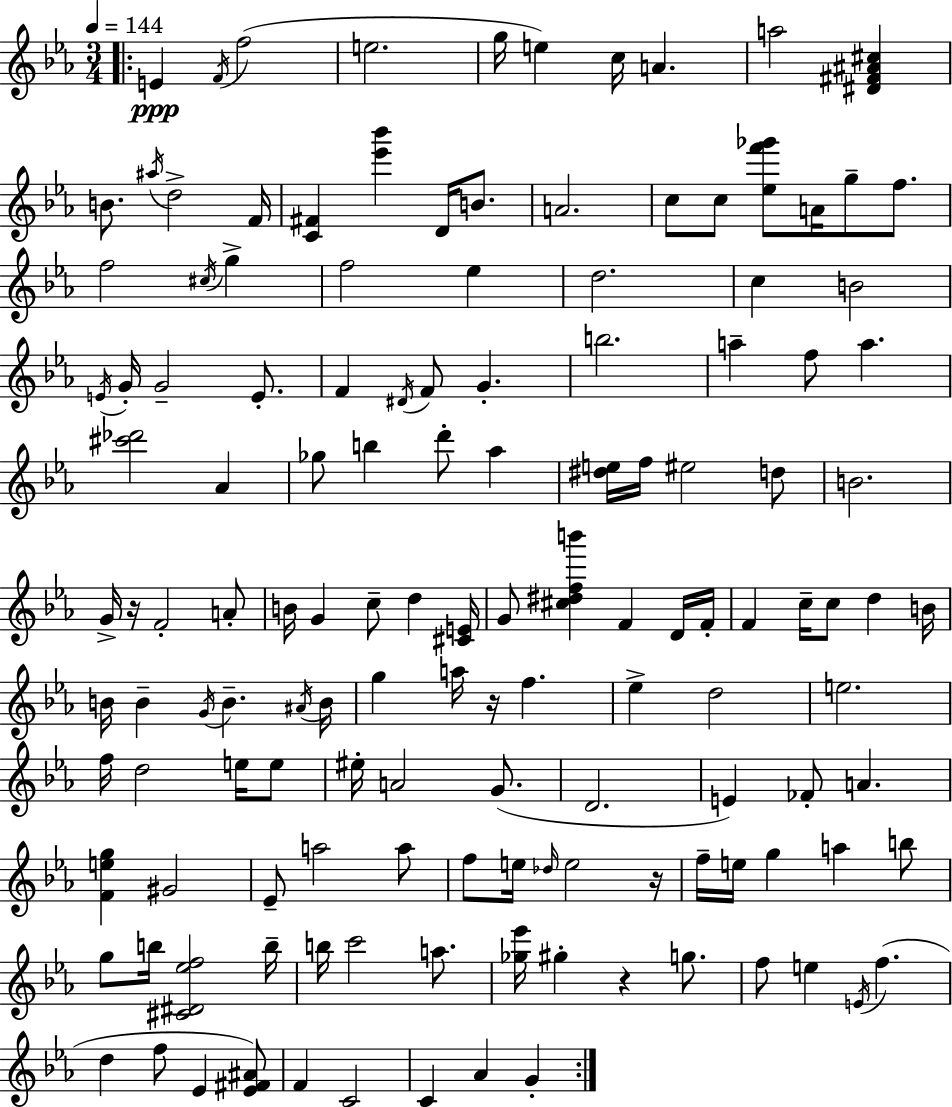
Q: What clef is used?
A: treble